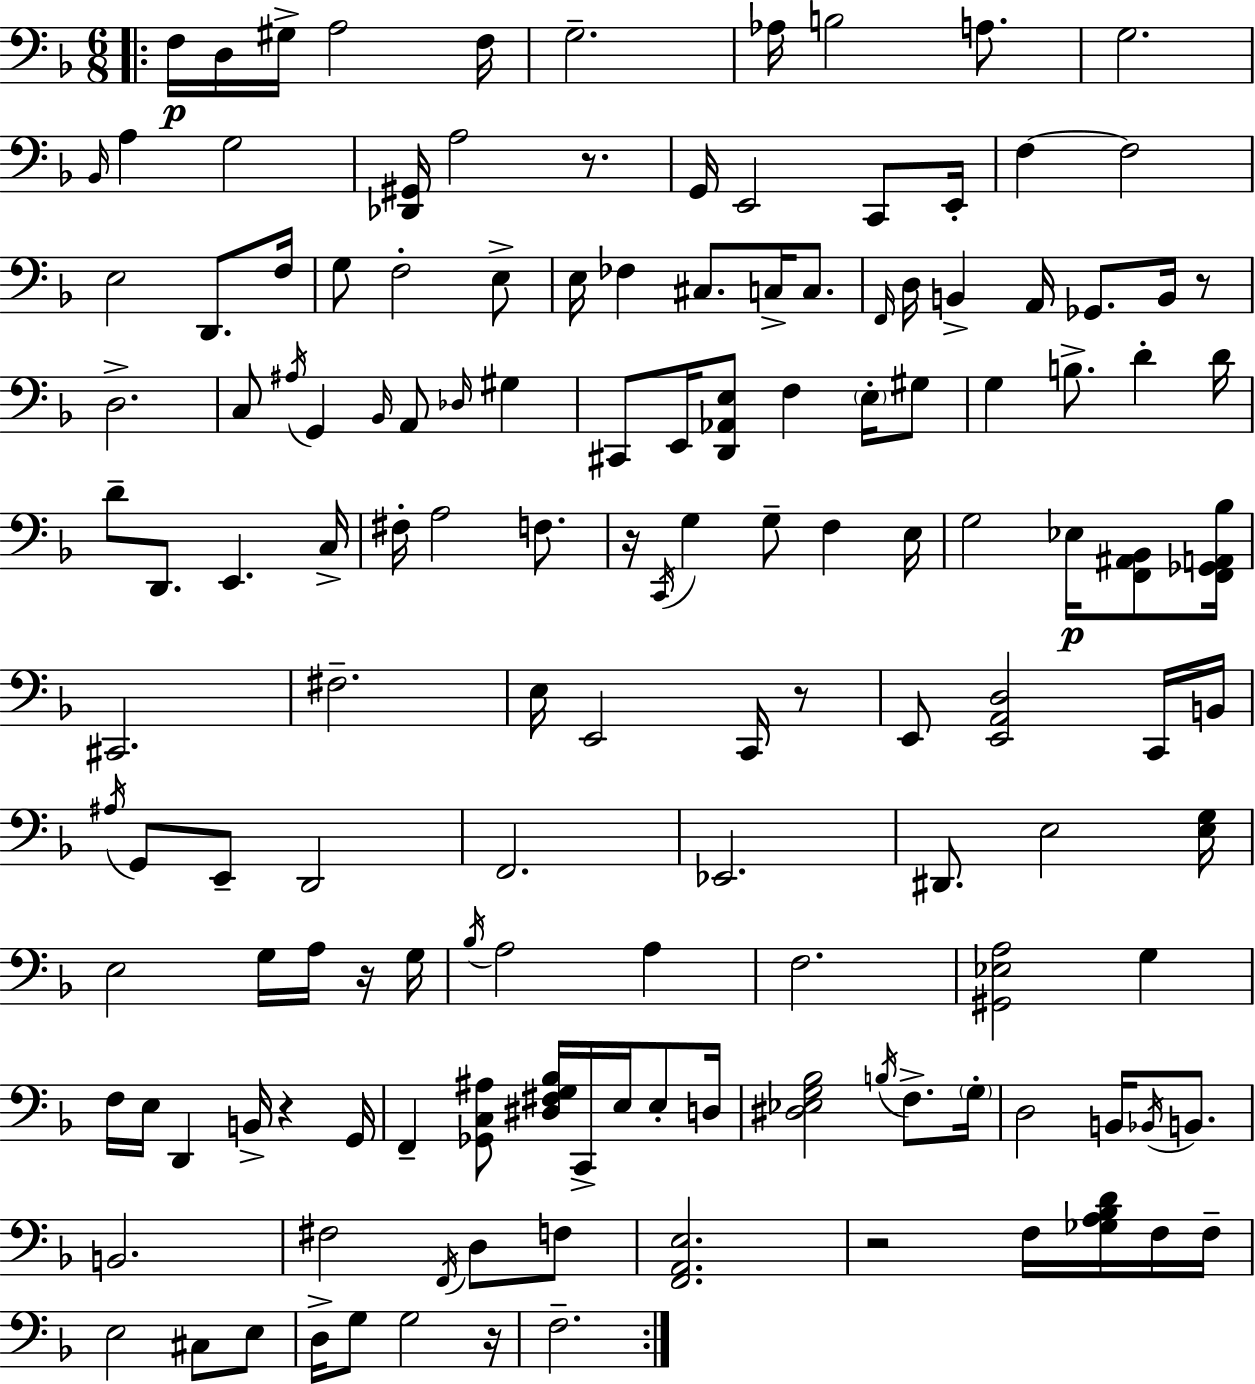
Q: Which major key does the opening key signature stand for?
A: F major